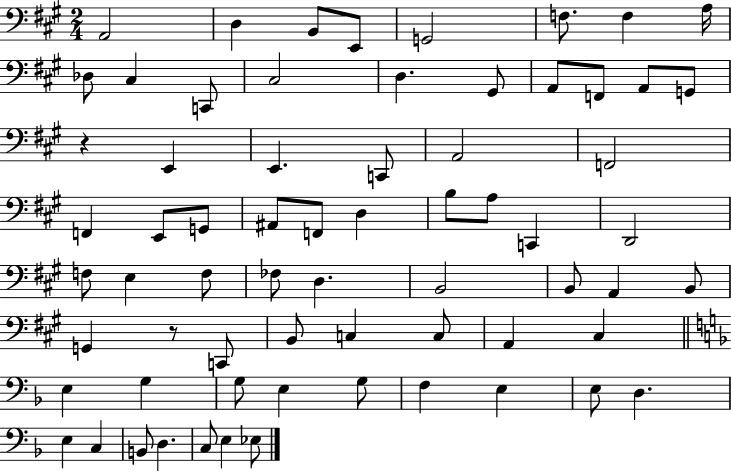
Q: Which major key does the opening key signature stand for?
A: A major